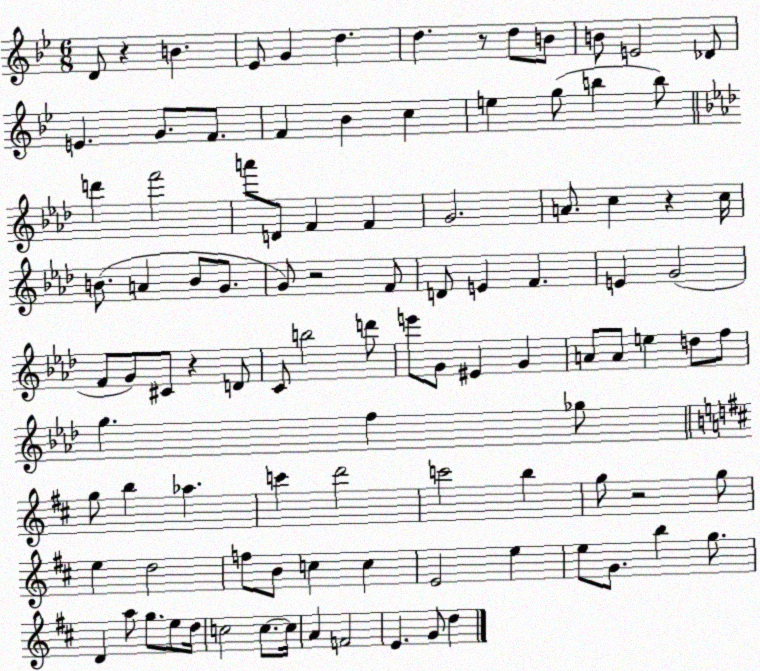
X:1
T:
M:6/8
L:1/8
K:Bb
D z2 =B3 | E G2 d3 | d3 z d =B | =B =E4 _D |
=E3 G3/2 F3/2 | F2 B2 c2 | =e2 (g =b2 =b) ||
K:Ab
=d'2 f'4 | =a' =D F2 F2 | G6 | =A3/2 c2 z2 c/2 |
(=B3/2 =A2 =B G3/2 | G) z4 F | =D =E2 F3 | =E2 (G4 |
F G) ^C z2 =D | C =b4 =d' | =e' G ^E2 G2 | =A =A =e2 =d f |
g3 f2 _g ||
K:Bm
g b2 _a3 | =c'2 d'4 | =c'4 b2 | g z4 g |
e2 d4 | =f B =c2 =c2 | E4 e2 | e G3/2 b2 g3/2 |
D2 a g3/2 e d/2 | =c4 =c3/2- =c/2 | A2 =F4 | E3 G d2 |]